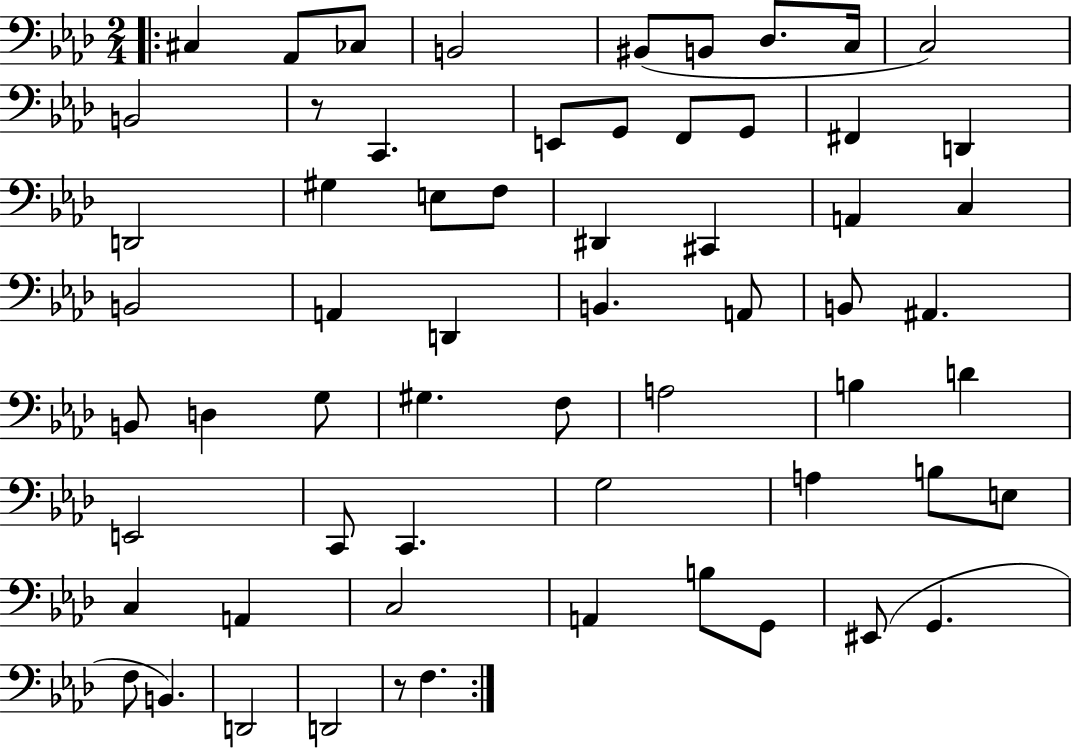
X:1
T:
M:2/4
L:1/8
K:Ab clef=bass
|: ^C,2 A,, _C, | =B,,4 | (^B,, =B,, D,3/2 C,/2 | C,4) |
=B,,4 | z C,,3 | =E,, G,, F,, G,, | ^F,,2 =D,,2 |
=D,,4 | ^G,2 =E, F, | ^D,,2 ^C,,2 | =A,,2 C,2 |
=B,,4 | =A,,2 =D,,2 | =B,,3 =A,, | =B,, ^A,,3 |
=B,, =D,2 G, | ^G,3 F, | =A,4 | =B,2 =D2 |
=E,,4 | C,, C,,3 | G,4 | =A,2 =B, =E, |
C,2 =A,,2 | C,4 | =A,,2 =B, G,, | (^E,, G,,3 |
F, =B,,3) | =D,,4 | =D,,4 | z F,3 :|